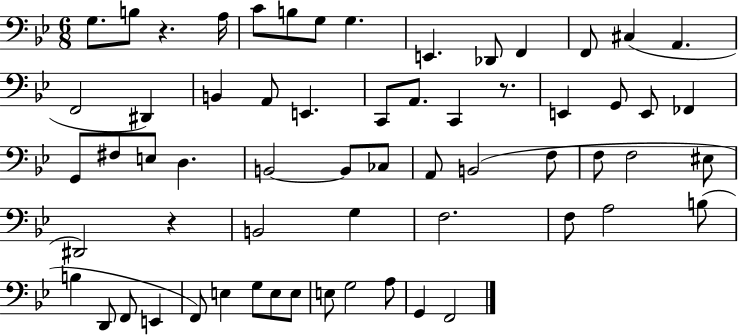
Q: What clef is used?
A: bass